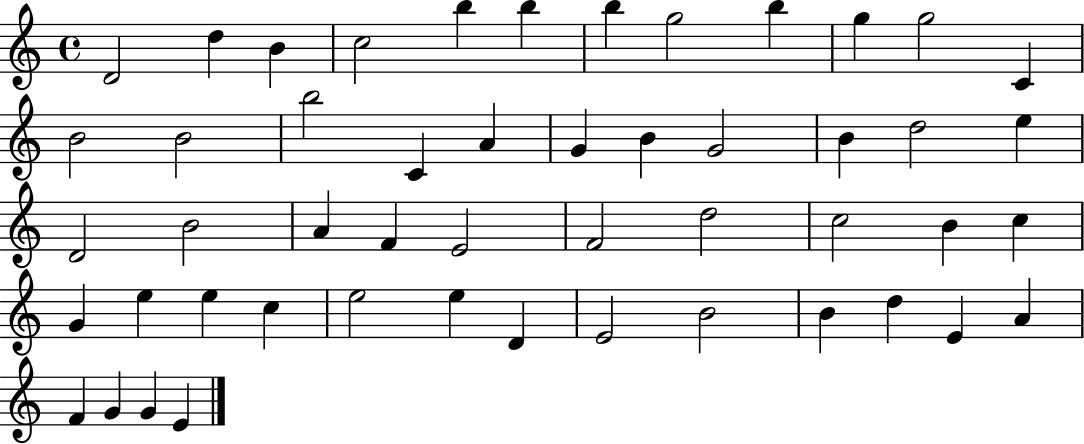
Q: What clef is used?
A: treble